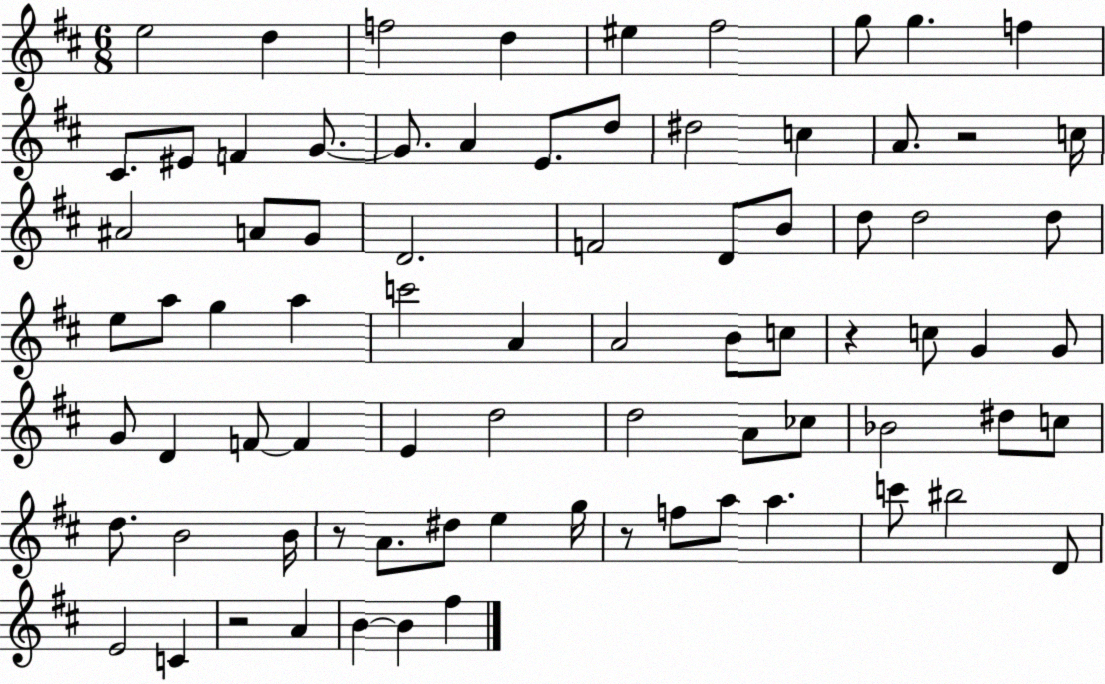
X:1
T:
M:6/8
L:1/8
K:D
e4 d2 | =f4 d2 | ^e2 f4 | g g3 =f2 |
C3/2 ^E =F2 G3/2- | G3/2 A2 E3/2 d | ^d4 =c2 | A3/2 z4 =c/2 |
^A4 =A G | D6 | =F4 D B | d d4 d |
e a g2 a2 | =c'4 A2 | A4 B =c | z2 =c G2 G |
G D2 =F- =F2 | E2 d4 | d4 A _c | _B4 ^d =c |
d3/2 B4 B/2 | z A3/2 ^d e2 g/2 | z =f a a3 | =c' ^b4 D |
E4 =C2 | z4 A2 | B2- B2 f2 |]